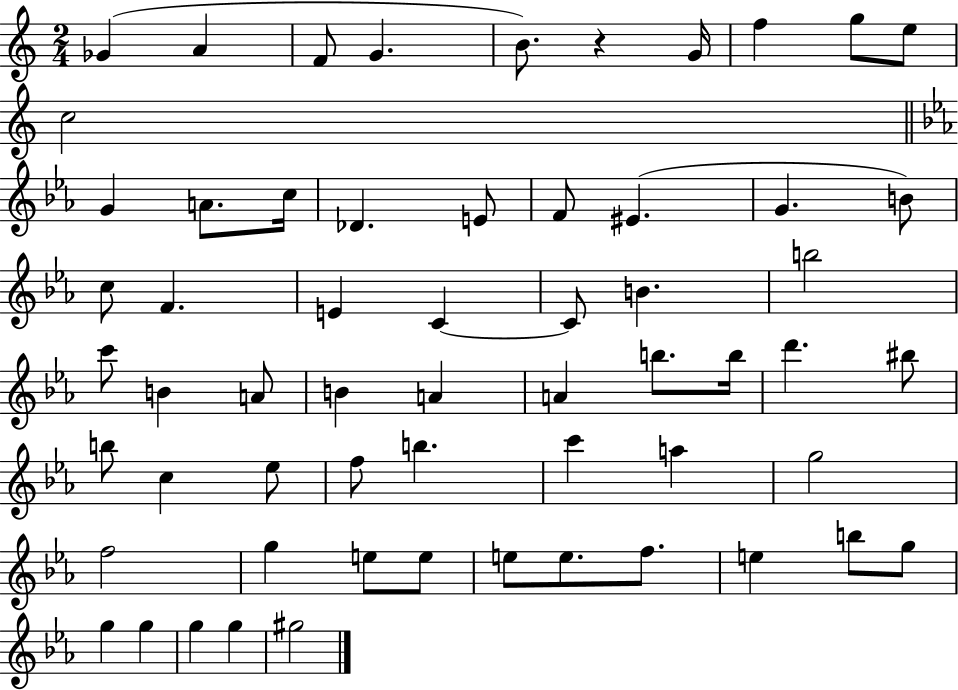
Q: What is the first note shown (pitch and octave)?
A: Gb4